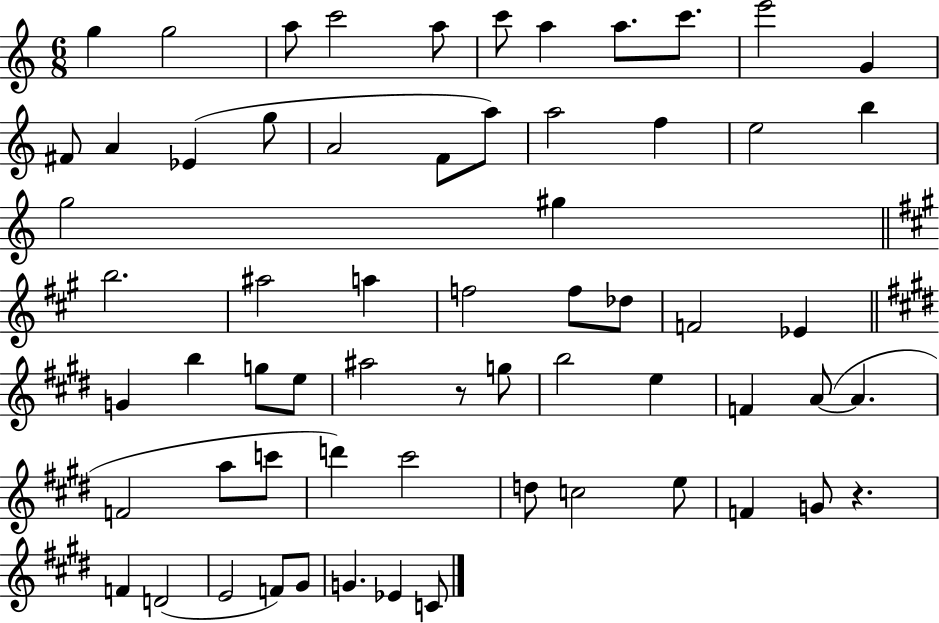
{
  \clef treble
  \numericTimeSignature
  \time 6/8
  \key c \major
  g''4 g''2 | a''8 c'''2 a''8 | c'''8 a''4 a''8. c'''8. | e'''2 g'4 | \break fis'8 a'4 ees'4( g''8 | a'2 f'8 a''8) | a''2 f''4 | e''2 b''4 | \break g''2 gis''4 | \bar "||" \break \key a \major b''2. | ais''2 a''4 | f''2 f''8 des''8 | f'2 ees'4 | \break \bar "||" \break \key e \major g'4 b''4 g''8 e''8 | ais''2 r8 g''8 | b''2 e''4 | f'4 a'8~( a'4. | \break f'2 a''8 c'''8 | d'''4) cis'''2 | d''8 c''2 e''8 | f'4 g'8 r4. | \break f'4 d'2( | e'2 f'8) gis'8 | g'4. ees'4 c'8 | \bar "|."
}